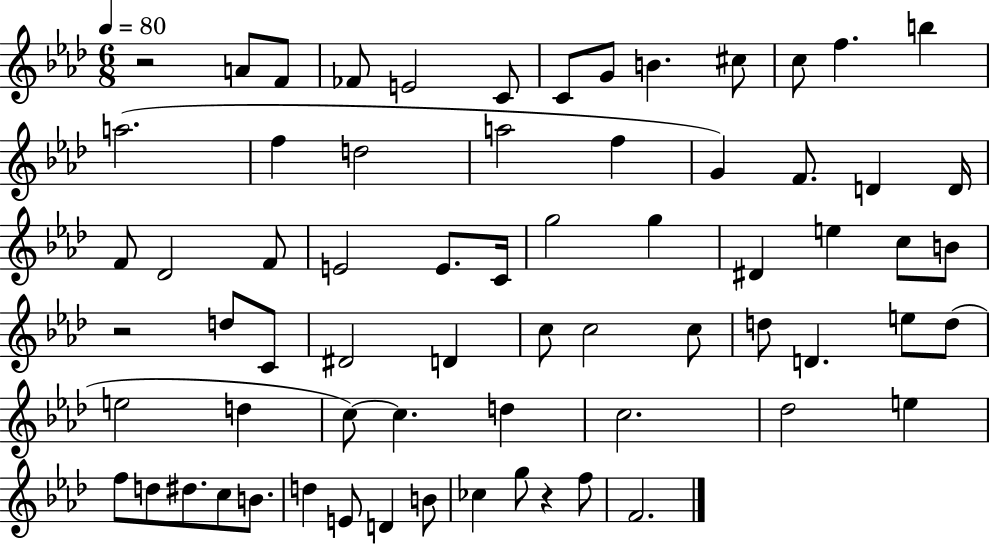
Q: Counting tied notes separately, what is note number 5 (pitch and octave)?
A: C4